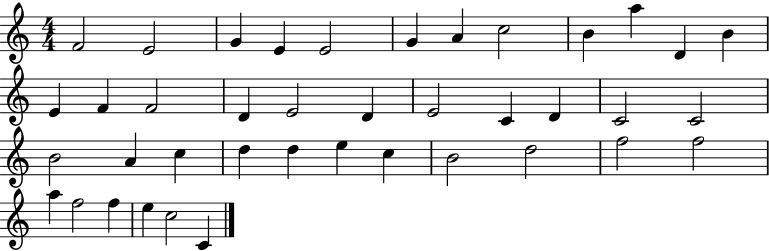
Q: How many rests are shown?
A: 0